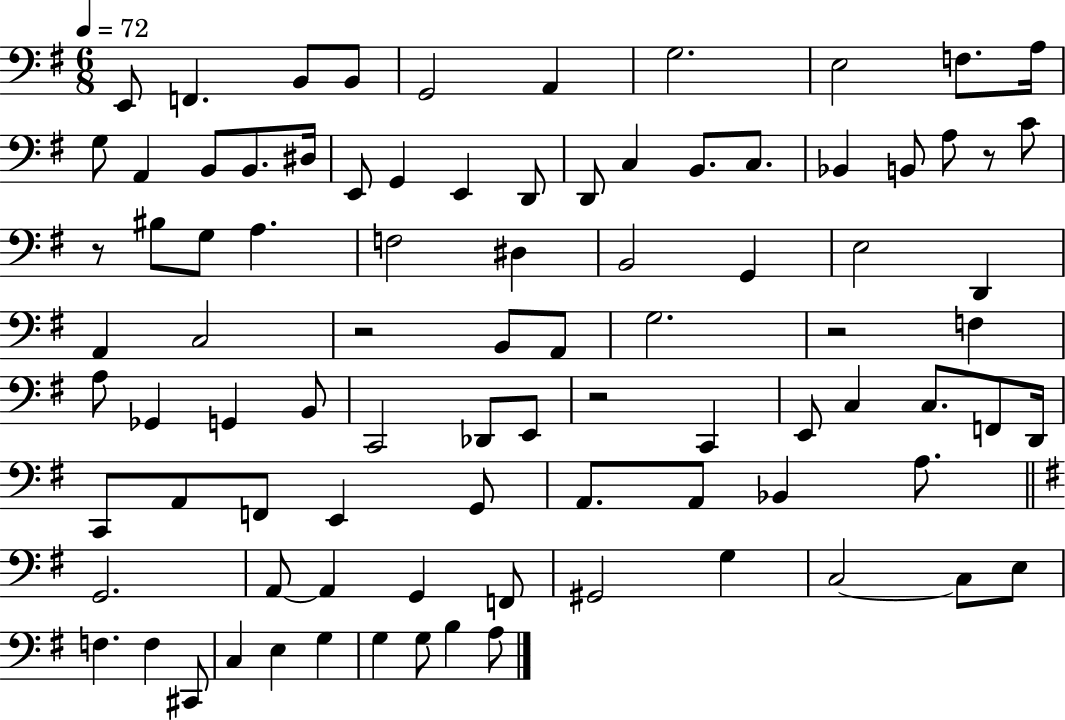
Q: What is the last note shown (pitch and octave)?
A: A3